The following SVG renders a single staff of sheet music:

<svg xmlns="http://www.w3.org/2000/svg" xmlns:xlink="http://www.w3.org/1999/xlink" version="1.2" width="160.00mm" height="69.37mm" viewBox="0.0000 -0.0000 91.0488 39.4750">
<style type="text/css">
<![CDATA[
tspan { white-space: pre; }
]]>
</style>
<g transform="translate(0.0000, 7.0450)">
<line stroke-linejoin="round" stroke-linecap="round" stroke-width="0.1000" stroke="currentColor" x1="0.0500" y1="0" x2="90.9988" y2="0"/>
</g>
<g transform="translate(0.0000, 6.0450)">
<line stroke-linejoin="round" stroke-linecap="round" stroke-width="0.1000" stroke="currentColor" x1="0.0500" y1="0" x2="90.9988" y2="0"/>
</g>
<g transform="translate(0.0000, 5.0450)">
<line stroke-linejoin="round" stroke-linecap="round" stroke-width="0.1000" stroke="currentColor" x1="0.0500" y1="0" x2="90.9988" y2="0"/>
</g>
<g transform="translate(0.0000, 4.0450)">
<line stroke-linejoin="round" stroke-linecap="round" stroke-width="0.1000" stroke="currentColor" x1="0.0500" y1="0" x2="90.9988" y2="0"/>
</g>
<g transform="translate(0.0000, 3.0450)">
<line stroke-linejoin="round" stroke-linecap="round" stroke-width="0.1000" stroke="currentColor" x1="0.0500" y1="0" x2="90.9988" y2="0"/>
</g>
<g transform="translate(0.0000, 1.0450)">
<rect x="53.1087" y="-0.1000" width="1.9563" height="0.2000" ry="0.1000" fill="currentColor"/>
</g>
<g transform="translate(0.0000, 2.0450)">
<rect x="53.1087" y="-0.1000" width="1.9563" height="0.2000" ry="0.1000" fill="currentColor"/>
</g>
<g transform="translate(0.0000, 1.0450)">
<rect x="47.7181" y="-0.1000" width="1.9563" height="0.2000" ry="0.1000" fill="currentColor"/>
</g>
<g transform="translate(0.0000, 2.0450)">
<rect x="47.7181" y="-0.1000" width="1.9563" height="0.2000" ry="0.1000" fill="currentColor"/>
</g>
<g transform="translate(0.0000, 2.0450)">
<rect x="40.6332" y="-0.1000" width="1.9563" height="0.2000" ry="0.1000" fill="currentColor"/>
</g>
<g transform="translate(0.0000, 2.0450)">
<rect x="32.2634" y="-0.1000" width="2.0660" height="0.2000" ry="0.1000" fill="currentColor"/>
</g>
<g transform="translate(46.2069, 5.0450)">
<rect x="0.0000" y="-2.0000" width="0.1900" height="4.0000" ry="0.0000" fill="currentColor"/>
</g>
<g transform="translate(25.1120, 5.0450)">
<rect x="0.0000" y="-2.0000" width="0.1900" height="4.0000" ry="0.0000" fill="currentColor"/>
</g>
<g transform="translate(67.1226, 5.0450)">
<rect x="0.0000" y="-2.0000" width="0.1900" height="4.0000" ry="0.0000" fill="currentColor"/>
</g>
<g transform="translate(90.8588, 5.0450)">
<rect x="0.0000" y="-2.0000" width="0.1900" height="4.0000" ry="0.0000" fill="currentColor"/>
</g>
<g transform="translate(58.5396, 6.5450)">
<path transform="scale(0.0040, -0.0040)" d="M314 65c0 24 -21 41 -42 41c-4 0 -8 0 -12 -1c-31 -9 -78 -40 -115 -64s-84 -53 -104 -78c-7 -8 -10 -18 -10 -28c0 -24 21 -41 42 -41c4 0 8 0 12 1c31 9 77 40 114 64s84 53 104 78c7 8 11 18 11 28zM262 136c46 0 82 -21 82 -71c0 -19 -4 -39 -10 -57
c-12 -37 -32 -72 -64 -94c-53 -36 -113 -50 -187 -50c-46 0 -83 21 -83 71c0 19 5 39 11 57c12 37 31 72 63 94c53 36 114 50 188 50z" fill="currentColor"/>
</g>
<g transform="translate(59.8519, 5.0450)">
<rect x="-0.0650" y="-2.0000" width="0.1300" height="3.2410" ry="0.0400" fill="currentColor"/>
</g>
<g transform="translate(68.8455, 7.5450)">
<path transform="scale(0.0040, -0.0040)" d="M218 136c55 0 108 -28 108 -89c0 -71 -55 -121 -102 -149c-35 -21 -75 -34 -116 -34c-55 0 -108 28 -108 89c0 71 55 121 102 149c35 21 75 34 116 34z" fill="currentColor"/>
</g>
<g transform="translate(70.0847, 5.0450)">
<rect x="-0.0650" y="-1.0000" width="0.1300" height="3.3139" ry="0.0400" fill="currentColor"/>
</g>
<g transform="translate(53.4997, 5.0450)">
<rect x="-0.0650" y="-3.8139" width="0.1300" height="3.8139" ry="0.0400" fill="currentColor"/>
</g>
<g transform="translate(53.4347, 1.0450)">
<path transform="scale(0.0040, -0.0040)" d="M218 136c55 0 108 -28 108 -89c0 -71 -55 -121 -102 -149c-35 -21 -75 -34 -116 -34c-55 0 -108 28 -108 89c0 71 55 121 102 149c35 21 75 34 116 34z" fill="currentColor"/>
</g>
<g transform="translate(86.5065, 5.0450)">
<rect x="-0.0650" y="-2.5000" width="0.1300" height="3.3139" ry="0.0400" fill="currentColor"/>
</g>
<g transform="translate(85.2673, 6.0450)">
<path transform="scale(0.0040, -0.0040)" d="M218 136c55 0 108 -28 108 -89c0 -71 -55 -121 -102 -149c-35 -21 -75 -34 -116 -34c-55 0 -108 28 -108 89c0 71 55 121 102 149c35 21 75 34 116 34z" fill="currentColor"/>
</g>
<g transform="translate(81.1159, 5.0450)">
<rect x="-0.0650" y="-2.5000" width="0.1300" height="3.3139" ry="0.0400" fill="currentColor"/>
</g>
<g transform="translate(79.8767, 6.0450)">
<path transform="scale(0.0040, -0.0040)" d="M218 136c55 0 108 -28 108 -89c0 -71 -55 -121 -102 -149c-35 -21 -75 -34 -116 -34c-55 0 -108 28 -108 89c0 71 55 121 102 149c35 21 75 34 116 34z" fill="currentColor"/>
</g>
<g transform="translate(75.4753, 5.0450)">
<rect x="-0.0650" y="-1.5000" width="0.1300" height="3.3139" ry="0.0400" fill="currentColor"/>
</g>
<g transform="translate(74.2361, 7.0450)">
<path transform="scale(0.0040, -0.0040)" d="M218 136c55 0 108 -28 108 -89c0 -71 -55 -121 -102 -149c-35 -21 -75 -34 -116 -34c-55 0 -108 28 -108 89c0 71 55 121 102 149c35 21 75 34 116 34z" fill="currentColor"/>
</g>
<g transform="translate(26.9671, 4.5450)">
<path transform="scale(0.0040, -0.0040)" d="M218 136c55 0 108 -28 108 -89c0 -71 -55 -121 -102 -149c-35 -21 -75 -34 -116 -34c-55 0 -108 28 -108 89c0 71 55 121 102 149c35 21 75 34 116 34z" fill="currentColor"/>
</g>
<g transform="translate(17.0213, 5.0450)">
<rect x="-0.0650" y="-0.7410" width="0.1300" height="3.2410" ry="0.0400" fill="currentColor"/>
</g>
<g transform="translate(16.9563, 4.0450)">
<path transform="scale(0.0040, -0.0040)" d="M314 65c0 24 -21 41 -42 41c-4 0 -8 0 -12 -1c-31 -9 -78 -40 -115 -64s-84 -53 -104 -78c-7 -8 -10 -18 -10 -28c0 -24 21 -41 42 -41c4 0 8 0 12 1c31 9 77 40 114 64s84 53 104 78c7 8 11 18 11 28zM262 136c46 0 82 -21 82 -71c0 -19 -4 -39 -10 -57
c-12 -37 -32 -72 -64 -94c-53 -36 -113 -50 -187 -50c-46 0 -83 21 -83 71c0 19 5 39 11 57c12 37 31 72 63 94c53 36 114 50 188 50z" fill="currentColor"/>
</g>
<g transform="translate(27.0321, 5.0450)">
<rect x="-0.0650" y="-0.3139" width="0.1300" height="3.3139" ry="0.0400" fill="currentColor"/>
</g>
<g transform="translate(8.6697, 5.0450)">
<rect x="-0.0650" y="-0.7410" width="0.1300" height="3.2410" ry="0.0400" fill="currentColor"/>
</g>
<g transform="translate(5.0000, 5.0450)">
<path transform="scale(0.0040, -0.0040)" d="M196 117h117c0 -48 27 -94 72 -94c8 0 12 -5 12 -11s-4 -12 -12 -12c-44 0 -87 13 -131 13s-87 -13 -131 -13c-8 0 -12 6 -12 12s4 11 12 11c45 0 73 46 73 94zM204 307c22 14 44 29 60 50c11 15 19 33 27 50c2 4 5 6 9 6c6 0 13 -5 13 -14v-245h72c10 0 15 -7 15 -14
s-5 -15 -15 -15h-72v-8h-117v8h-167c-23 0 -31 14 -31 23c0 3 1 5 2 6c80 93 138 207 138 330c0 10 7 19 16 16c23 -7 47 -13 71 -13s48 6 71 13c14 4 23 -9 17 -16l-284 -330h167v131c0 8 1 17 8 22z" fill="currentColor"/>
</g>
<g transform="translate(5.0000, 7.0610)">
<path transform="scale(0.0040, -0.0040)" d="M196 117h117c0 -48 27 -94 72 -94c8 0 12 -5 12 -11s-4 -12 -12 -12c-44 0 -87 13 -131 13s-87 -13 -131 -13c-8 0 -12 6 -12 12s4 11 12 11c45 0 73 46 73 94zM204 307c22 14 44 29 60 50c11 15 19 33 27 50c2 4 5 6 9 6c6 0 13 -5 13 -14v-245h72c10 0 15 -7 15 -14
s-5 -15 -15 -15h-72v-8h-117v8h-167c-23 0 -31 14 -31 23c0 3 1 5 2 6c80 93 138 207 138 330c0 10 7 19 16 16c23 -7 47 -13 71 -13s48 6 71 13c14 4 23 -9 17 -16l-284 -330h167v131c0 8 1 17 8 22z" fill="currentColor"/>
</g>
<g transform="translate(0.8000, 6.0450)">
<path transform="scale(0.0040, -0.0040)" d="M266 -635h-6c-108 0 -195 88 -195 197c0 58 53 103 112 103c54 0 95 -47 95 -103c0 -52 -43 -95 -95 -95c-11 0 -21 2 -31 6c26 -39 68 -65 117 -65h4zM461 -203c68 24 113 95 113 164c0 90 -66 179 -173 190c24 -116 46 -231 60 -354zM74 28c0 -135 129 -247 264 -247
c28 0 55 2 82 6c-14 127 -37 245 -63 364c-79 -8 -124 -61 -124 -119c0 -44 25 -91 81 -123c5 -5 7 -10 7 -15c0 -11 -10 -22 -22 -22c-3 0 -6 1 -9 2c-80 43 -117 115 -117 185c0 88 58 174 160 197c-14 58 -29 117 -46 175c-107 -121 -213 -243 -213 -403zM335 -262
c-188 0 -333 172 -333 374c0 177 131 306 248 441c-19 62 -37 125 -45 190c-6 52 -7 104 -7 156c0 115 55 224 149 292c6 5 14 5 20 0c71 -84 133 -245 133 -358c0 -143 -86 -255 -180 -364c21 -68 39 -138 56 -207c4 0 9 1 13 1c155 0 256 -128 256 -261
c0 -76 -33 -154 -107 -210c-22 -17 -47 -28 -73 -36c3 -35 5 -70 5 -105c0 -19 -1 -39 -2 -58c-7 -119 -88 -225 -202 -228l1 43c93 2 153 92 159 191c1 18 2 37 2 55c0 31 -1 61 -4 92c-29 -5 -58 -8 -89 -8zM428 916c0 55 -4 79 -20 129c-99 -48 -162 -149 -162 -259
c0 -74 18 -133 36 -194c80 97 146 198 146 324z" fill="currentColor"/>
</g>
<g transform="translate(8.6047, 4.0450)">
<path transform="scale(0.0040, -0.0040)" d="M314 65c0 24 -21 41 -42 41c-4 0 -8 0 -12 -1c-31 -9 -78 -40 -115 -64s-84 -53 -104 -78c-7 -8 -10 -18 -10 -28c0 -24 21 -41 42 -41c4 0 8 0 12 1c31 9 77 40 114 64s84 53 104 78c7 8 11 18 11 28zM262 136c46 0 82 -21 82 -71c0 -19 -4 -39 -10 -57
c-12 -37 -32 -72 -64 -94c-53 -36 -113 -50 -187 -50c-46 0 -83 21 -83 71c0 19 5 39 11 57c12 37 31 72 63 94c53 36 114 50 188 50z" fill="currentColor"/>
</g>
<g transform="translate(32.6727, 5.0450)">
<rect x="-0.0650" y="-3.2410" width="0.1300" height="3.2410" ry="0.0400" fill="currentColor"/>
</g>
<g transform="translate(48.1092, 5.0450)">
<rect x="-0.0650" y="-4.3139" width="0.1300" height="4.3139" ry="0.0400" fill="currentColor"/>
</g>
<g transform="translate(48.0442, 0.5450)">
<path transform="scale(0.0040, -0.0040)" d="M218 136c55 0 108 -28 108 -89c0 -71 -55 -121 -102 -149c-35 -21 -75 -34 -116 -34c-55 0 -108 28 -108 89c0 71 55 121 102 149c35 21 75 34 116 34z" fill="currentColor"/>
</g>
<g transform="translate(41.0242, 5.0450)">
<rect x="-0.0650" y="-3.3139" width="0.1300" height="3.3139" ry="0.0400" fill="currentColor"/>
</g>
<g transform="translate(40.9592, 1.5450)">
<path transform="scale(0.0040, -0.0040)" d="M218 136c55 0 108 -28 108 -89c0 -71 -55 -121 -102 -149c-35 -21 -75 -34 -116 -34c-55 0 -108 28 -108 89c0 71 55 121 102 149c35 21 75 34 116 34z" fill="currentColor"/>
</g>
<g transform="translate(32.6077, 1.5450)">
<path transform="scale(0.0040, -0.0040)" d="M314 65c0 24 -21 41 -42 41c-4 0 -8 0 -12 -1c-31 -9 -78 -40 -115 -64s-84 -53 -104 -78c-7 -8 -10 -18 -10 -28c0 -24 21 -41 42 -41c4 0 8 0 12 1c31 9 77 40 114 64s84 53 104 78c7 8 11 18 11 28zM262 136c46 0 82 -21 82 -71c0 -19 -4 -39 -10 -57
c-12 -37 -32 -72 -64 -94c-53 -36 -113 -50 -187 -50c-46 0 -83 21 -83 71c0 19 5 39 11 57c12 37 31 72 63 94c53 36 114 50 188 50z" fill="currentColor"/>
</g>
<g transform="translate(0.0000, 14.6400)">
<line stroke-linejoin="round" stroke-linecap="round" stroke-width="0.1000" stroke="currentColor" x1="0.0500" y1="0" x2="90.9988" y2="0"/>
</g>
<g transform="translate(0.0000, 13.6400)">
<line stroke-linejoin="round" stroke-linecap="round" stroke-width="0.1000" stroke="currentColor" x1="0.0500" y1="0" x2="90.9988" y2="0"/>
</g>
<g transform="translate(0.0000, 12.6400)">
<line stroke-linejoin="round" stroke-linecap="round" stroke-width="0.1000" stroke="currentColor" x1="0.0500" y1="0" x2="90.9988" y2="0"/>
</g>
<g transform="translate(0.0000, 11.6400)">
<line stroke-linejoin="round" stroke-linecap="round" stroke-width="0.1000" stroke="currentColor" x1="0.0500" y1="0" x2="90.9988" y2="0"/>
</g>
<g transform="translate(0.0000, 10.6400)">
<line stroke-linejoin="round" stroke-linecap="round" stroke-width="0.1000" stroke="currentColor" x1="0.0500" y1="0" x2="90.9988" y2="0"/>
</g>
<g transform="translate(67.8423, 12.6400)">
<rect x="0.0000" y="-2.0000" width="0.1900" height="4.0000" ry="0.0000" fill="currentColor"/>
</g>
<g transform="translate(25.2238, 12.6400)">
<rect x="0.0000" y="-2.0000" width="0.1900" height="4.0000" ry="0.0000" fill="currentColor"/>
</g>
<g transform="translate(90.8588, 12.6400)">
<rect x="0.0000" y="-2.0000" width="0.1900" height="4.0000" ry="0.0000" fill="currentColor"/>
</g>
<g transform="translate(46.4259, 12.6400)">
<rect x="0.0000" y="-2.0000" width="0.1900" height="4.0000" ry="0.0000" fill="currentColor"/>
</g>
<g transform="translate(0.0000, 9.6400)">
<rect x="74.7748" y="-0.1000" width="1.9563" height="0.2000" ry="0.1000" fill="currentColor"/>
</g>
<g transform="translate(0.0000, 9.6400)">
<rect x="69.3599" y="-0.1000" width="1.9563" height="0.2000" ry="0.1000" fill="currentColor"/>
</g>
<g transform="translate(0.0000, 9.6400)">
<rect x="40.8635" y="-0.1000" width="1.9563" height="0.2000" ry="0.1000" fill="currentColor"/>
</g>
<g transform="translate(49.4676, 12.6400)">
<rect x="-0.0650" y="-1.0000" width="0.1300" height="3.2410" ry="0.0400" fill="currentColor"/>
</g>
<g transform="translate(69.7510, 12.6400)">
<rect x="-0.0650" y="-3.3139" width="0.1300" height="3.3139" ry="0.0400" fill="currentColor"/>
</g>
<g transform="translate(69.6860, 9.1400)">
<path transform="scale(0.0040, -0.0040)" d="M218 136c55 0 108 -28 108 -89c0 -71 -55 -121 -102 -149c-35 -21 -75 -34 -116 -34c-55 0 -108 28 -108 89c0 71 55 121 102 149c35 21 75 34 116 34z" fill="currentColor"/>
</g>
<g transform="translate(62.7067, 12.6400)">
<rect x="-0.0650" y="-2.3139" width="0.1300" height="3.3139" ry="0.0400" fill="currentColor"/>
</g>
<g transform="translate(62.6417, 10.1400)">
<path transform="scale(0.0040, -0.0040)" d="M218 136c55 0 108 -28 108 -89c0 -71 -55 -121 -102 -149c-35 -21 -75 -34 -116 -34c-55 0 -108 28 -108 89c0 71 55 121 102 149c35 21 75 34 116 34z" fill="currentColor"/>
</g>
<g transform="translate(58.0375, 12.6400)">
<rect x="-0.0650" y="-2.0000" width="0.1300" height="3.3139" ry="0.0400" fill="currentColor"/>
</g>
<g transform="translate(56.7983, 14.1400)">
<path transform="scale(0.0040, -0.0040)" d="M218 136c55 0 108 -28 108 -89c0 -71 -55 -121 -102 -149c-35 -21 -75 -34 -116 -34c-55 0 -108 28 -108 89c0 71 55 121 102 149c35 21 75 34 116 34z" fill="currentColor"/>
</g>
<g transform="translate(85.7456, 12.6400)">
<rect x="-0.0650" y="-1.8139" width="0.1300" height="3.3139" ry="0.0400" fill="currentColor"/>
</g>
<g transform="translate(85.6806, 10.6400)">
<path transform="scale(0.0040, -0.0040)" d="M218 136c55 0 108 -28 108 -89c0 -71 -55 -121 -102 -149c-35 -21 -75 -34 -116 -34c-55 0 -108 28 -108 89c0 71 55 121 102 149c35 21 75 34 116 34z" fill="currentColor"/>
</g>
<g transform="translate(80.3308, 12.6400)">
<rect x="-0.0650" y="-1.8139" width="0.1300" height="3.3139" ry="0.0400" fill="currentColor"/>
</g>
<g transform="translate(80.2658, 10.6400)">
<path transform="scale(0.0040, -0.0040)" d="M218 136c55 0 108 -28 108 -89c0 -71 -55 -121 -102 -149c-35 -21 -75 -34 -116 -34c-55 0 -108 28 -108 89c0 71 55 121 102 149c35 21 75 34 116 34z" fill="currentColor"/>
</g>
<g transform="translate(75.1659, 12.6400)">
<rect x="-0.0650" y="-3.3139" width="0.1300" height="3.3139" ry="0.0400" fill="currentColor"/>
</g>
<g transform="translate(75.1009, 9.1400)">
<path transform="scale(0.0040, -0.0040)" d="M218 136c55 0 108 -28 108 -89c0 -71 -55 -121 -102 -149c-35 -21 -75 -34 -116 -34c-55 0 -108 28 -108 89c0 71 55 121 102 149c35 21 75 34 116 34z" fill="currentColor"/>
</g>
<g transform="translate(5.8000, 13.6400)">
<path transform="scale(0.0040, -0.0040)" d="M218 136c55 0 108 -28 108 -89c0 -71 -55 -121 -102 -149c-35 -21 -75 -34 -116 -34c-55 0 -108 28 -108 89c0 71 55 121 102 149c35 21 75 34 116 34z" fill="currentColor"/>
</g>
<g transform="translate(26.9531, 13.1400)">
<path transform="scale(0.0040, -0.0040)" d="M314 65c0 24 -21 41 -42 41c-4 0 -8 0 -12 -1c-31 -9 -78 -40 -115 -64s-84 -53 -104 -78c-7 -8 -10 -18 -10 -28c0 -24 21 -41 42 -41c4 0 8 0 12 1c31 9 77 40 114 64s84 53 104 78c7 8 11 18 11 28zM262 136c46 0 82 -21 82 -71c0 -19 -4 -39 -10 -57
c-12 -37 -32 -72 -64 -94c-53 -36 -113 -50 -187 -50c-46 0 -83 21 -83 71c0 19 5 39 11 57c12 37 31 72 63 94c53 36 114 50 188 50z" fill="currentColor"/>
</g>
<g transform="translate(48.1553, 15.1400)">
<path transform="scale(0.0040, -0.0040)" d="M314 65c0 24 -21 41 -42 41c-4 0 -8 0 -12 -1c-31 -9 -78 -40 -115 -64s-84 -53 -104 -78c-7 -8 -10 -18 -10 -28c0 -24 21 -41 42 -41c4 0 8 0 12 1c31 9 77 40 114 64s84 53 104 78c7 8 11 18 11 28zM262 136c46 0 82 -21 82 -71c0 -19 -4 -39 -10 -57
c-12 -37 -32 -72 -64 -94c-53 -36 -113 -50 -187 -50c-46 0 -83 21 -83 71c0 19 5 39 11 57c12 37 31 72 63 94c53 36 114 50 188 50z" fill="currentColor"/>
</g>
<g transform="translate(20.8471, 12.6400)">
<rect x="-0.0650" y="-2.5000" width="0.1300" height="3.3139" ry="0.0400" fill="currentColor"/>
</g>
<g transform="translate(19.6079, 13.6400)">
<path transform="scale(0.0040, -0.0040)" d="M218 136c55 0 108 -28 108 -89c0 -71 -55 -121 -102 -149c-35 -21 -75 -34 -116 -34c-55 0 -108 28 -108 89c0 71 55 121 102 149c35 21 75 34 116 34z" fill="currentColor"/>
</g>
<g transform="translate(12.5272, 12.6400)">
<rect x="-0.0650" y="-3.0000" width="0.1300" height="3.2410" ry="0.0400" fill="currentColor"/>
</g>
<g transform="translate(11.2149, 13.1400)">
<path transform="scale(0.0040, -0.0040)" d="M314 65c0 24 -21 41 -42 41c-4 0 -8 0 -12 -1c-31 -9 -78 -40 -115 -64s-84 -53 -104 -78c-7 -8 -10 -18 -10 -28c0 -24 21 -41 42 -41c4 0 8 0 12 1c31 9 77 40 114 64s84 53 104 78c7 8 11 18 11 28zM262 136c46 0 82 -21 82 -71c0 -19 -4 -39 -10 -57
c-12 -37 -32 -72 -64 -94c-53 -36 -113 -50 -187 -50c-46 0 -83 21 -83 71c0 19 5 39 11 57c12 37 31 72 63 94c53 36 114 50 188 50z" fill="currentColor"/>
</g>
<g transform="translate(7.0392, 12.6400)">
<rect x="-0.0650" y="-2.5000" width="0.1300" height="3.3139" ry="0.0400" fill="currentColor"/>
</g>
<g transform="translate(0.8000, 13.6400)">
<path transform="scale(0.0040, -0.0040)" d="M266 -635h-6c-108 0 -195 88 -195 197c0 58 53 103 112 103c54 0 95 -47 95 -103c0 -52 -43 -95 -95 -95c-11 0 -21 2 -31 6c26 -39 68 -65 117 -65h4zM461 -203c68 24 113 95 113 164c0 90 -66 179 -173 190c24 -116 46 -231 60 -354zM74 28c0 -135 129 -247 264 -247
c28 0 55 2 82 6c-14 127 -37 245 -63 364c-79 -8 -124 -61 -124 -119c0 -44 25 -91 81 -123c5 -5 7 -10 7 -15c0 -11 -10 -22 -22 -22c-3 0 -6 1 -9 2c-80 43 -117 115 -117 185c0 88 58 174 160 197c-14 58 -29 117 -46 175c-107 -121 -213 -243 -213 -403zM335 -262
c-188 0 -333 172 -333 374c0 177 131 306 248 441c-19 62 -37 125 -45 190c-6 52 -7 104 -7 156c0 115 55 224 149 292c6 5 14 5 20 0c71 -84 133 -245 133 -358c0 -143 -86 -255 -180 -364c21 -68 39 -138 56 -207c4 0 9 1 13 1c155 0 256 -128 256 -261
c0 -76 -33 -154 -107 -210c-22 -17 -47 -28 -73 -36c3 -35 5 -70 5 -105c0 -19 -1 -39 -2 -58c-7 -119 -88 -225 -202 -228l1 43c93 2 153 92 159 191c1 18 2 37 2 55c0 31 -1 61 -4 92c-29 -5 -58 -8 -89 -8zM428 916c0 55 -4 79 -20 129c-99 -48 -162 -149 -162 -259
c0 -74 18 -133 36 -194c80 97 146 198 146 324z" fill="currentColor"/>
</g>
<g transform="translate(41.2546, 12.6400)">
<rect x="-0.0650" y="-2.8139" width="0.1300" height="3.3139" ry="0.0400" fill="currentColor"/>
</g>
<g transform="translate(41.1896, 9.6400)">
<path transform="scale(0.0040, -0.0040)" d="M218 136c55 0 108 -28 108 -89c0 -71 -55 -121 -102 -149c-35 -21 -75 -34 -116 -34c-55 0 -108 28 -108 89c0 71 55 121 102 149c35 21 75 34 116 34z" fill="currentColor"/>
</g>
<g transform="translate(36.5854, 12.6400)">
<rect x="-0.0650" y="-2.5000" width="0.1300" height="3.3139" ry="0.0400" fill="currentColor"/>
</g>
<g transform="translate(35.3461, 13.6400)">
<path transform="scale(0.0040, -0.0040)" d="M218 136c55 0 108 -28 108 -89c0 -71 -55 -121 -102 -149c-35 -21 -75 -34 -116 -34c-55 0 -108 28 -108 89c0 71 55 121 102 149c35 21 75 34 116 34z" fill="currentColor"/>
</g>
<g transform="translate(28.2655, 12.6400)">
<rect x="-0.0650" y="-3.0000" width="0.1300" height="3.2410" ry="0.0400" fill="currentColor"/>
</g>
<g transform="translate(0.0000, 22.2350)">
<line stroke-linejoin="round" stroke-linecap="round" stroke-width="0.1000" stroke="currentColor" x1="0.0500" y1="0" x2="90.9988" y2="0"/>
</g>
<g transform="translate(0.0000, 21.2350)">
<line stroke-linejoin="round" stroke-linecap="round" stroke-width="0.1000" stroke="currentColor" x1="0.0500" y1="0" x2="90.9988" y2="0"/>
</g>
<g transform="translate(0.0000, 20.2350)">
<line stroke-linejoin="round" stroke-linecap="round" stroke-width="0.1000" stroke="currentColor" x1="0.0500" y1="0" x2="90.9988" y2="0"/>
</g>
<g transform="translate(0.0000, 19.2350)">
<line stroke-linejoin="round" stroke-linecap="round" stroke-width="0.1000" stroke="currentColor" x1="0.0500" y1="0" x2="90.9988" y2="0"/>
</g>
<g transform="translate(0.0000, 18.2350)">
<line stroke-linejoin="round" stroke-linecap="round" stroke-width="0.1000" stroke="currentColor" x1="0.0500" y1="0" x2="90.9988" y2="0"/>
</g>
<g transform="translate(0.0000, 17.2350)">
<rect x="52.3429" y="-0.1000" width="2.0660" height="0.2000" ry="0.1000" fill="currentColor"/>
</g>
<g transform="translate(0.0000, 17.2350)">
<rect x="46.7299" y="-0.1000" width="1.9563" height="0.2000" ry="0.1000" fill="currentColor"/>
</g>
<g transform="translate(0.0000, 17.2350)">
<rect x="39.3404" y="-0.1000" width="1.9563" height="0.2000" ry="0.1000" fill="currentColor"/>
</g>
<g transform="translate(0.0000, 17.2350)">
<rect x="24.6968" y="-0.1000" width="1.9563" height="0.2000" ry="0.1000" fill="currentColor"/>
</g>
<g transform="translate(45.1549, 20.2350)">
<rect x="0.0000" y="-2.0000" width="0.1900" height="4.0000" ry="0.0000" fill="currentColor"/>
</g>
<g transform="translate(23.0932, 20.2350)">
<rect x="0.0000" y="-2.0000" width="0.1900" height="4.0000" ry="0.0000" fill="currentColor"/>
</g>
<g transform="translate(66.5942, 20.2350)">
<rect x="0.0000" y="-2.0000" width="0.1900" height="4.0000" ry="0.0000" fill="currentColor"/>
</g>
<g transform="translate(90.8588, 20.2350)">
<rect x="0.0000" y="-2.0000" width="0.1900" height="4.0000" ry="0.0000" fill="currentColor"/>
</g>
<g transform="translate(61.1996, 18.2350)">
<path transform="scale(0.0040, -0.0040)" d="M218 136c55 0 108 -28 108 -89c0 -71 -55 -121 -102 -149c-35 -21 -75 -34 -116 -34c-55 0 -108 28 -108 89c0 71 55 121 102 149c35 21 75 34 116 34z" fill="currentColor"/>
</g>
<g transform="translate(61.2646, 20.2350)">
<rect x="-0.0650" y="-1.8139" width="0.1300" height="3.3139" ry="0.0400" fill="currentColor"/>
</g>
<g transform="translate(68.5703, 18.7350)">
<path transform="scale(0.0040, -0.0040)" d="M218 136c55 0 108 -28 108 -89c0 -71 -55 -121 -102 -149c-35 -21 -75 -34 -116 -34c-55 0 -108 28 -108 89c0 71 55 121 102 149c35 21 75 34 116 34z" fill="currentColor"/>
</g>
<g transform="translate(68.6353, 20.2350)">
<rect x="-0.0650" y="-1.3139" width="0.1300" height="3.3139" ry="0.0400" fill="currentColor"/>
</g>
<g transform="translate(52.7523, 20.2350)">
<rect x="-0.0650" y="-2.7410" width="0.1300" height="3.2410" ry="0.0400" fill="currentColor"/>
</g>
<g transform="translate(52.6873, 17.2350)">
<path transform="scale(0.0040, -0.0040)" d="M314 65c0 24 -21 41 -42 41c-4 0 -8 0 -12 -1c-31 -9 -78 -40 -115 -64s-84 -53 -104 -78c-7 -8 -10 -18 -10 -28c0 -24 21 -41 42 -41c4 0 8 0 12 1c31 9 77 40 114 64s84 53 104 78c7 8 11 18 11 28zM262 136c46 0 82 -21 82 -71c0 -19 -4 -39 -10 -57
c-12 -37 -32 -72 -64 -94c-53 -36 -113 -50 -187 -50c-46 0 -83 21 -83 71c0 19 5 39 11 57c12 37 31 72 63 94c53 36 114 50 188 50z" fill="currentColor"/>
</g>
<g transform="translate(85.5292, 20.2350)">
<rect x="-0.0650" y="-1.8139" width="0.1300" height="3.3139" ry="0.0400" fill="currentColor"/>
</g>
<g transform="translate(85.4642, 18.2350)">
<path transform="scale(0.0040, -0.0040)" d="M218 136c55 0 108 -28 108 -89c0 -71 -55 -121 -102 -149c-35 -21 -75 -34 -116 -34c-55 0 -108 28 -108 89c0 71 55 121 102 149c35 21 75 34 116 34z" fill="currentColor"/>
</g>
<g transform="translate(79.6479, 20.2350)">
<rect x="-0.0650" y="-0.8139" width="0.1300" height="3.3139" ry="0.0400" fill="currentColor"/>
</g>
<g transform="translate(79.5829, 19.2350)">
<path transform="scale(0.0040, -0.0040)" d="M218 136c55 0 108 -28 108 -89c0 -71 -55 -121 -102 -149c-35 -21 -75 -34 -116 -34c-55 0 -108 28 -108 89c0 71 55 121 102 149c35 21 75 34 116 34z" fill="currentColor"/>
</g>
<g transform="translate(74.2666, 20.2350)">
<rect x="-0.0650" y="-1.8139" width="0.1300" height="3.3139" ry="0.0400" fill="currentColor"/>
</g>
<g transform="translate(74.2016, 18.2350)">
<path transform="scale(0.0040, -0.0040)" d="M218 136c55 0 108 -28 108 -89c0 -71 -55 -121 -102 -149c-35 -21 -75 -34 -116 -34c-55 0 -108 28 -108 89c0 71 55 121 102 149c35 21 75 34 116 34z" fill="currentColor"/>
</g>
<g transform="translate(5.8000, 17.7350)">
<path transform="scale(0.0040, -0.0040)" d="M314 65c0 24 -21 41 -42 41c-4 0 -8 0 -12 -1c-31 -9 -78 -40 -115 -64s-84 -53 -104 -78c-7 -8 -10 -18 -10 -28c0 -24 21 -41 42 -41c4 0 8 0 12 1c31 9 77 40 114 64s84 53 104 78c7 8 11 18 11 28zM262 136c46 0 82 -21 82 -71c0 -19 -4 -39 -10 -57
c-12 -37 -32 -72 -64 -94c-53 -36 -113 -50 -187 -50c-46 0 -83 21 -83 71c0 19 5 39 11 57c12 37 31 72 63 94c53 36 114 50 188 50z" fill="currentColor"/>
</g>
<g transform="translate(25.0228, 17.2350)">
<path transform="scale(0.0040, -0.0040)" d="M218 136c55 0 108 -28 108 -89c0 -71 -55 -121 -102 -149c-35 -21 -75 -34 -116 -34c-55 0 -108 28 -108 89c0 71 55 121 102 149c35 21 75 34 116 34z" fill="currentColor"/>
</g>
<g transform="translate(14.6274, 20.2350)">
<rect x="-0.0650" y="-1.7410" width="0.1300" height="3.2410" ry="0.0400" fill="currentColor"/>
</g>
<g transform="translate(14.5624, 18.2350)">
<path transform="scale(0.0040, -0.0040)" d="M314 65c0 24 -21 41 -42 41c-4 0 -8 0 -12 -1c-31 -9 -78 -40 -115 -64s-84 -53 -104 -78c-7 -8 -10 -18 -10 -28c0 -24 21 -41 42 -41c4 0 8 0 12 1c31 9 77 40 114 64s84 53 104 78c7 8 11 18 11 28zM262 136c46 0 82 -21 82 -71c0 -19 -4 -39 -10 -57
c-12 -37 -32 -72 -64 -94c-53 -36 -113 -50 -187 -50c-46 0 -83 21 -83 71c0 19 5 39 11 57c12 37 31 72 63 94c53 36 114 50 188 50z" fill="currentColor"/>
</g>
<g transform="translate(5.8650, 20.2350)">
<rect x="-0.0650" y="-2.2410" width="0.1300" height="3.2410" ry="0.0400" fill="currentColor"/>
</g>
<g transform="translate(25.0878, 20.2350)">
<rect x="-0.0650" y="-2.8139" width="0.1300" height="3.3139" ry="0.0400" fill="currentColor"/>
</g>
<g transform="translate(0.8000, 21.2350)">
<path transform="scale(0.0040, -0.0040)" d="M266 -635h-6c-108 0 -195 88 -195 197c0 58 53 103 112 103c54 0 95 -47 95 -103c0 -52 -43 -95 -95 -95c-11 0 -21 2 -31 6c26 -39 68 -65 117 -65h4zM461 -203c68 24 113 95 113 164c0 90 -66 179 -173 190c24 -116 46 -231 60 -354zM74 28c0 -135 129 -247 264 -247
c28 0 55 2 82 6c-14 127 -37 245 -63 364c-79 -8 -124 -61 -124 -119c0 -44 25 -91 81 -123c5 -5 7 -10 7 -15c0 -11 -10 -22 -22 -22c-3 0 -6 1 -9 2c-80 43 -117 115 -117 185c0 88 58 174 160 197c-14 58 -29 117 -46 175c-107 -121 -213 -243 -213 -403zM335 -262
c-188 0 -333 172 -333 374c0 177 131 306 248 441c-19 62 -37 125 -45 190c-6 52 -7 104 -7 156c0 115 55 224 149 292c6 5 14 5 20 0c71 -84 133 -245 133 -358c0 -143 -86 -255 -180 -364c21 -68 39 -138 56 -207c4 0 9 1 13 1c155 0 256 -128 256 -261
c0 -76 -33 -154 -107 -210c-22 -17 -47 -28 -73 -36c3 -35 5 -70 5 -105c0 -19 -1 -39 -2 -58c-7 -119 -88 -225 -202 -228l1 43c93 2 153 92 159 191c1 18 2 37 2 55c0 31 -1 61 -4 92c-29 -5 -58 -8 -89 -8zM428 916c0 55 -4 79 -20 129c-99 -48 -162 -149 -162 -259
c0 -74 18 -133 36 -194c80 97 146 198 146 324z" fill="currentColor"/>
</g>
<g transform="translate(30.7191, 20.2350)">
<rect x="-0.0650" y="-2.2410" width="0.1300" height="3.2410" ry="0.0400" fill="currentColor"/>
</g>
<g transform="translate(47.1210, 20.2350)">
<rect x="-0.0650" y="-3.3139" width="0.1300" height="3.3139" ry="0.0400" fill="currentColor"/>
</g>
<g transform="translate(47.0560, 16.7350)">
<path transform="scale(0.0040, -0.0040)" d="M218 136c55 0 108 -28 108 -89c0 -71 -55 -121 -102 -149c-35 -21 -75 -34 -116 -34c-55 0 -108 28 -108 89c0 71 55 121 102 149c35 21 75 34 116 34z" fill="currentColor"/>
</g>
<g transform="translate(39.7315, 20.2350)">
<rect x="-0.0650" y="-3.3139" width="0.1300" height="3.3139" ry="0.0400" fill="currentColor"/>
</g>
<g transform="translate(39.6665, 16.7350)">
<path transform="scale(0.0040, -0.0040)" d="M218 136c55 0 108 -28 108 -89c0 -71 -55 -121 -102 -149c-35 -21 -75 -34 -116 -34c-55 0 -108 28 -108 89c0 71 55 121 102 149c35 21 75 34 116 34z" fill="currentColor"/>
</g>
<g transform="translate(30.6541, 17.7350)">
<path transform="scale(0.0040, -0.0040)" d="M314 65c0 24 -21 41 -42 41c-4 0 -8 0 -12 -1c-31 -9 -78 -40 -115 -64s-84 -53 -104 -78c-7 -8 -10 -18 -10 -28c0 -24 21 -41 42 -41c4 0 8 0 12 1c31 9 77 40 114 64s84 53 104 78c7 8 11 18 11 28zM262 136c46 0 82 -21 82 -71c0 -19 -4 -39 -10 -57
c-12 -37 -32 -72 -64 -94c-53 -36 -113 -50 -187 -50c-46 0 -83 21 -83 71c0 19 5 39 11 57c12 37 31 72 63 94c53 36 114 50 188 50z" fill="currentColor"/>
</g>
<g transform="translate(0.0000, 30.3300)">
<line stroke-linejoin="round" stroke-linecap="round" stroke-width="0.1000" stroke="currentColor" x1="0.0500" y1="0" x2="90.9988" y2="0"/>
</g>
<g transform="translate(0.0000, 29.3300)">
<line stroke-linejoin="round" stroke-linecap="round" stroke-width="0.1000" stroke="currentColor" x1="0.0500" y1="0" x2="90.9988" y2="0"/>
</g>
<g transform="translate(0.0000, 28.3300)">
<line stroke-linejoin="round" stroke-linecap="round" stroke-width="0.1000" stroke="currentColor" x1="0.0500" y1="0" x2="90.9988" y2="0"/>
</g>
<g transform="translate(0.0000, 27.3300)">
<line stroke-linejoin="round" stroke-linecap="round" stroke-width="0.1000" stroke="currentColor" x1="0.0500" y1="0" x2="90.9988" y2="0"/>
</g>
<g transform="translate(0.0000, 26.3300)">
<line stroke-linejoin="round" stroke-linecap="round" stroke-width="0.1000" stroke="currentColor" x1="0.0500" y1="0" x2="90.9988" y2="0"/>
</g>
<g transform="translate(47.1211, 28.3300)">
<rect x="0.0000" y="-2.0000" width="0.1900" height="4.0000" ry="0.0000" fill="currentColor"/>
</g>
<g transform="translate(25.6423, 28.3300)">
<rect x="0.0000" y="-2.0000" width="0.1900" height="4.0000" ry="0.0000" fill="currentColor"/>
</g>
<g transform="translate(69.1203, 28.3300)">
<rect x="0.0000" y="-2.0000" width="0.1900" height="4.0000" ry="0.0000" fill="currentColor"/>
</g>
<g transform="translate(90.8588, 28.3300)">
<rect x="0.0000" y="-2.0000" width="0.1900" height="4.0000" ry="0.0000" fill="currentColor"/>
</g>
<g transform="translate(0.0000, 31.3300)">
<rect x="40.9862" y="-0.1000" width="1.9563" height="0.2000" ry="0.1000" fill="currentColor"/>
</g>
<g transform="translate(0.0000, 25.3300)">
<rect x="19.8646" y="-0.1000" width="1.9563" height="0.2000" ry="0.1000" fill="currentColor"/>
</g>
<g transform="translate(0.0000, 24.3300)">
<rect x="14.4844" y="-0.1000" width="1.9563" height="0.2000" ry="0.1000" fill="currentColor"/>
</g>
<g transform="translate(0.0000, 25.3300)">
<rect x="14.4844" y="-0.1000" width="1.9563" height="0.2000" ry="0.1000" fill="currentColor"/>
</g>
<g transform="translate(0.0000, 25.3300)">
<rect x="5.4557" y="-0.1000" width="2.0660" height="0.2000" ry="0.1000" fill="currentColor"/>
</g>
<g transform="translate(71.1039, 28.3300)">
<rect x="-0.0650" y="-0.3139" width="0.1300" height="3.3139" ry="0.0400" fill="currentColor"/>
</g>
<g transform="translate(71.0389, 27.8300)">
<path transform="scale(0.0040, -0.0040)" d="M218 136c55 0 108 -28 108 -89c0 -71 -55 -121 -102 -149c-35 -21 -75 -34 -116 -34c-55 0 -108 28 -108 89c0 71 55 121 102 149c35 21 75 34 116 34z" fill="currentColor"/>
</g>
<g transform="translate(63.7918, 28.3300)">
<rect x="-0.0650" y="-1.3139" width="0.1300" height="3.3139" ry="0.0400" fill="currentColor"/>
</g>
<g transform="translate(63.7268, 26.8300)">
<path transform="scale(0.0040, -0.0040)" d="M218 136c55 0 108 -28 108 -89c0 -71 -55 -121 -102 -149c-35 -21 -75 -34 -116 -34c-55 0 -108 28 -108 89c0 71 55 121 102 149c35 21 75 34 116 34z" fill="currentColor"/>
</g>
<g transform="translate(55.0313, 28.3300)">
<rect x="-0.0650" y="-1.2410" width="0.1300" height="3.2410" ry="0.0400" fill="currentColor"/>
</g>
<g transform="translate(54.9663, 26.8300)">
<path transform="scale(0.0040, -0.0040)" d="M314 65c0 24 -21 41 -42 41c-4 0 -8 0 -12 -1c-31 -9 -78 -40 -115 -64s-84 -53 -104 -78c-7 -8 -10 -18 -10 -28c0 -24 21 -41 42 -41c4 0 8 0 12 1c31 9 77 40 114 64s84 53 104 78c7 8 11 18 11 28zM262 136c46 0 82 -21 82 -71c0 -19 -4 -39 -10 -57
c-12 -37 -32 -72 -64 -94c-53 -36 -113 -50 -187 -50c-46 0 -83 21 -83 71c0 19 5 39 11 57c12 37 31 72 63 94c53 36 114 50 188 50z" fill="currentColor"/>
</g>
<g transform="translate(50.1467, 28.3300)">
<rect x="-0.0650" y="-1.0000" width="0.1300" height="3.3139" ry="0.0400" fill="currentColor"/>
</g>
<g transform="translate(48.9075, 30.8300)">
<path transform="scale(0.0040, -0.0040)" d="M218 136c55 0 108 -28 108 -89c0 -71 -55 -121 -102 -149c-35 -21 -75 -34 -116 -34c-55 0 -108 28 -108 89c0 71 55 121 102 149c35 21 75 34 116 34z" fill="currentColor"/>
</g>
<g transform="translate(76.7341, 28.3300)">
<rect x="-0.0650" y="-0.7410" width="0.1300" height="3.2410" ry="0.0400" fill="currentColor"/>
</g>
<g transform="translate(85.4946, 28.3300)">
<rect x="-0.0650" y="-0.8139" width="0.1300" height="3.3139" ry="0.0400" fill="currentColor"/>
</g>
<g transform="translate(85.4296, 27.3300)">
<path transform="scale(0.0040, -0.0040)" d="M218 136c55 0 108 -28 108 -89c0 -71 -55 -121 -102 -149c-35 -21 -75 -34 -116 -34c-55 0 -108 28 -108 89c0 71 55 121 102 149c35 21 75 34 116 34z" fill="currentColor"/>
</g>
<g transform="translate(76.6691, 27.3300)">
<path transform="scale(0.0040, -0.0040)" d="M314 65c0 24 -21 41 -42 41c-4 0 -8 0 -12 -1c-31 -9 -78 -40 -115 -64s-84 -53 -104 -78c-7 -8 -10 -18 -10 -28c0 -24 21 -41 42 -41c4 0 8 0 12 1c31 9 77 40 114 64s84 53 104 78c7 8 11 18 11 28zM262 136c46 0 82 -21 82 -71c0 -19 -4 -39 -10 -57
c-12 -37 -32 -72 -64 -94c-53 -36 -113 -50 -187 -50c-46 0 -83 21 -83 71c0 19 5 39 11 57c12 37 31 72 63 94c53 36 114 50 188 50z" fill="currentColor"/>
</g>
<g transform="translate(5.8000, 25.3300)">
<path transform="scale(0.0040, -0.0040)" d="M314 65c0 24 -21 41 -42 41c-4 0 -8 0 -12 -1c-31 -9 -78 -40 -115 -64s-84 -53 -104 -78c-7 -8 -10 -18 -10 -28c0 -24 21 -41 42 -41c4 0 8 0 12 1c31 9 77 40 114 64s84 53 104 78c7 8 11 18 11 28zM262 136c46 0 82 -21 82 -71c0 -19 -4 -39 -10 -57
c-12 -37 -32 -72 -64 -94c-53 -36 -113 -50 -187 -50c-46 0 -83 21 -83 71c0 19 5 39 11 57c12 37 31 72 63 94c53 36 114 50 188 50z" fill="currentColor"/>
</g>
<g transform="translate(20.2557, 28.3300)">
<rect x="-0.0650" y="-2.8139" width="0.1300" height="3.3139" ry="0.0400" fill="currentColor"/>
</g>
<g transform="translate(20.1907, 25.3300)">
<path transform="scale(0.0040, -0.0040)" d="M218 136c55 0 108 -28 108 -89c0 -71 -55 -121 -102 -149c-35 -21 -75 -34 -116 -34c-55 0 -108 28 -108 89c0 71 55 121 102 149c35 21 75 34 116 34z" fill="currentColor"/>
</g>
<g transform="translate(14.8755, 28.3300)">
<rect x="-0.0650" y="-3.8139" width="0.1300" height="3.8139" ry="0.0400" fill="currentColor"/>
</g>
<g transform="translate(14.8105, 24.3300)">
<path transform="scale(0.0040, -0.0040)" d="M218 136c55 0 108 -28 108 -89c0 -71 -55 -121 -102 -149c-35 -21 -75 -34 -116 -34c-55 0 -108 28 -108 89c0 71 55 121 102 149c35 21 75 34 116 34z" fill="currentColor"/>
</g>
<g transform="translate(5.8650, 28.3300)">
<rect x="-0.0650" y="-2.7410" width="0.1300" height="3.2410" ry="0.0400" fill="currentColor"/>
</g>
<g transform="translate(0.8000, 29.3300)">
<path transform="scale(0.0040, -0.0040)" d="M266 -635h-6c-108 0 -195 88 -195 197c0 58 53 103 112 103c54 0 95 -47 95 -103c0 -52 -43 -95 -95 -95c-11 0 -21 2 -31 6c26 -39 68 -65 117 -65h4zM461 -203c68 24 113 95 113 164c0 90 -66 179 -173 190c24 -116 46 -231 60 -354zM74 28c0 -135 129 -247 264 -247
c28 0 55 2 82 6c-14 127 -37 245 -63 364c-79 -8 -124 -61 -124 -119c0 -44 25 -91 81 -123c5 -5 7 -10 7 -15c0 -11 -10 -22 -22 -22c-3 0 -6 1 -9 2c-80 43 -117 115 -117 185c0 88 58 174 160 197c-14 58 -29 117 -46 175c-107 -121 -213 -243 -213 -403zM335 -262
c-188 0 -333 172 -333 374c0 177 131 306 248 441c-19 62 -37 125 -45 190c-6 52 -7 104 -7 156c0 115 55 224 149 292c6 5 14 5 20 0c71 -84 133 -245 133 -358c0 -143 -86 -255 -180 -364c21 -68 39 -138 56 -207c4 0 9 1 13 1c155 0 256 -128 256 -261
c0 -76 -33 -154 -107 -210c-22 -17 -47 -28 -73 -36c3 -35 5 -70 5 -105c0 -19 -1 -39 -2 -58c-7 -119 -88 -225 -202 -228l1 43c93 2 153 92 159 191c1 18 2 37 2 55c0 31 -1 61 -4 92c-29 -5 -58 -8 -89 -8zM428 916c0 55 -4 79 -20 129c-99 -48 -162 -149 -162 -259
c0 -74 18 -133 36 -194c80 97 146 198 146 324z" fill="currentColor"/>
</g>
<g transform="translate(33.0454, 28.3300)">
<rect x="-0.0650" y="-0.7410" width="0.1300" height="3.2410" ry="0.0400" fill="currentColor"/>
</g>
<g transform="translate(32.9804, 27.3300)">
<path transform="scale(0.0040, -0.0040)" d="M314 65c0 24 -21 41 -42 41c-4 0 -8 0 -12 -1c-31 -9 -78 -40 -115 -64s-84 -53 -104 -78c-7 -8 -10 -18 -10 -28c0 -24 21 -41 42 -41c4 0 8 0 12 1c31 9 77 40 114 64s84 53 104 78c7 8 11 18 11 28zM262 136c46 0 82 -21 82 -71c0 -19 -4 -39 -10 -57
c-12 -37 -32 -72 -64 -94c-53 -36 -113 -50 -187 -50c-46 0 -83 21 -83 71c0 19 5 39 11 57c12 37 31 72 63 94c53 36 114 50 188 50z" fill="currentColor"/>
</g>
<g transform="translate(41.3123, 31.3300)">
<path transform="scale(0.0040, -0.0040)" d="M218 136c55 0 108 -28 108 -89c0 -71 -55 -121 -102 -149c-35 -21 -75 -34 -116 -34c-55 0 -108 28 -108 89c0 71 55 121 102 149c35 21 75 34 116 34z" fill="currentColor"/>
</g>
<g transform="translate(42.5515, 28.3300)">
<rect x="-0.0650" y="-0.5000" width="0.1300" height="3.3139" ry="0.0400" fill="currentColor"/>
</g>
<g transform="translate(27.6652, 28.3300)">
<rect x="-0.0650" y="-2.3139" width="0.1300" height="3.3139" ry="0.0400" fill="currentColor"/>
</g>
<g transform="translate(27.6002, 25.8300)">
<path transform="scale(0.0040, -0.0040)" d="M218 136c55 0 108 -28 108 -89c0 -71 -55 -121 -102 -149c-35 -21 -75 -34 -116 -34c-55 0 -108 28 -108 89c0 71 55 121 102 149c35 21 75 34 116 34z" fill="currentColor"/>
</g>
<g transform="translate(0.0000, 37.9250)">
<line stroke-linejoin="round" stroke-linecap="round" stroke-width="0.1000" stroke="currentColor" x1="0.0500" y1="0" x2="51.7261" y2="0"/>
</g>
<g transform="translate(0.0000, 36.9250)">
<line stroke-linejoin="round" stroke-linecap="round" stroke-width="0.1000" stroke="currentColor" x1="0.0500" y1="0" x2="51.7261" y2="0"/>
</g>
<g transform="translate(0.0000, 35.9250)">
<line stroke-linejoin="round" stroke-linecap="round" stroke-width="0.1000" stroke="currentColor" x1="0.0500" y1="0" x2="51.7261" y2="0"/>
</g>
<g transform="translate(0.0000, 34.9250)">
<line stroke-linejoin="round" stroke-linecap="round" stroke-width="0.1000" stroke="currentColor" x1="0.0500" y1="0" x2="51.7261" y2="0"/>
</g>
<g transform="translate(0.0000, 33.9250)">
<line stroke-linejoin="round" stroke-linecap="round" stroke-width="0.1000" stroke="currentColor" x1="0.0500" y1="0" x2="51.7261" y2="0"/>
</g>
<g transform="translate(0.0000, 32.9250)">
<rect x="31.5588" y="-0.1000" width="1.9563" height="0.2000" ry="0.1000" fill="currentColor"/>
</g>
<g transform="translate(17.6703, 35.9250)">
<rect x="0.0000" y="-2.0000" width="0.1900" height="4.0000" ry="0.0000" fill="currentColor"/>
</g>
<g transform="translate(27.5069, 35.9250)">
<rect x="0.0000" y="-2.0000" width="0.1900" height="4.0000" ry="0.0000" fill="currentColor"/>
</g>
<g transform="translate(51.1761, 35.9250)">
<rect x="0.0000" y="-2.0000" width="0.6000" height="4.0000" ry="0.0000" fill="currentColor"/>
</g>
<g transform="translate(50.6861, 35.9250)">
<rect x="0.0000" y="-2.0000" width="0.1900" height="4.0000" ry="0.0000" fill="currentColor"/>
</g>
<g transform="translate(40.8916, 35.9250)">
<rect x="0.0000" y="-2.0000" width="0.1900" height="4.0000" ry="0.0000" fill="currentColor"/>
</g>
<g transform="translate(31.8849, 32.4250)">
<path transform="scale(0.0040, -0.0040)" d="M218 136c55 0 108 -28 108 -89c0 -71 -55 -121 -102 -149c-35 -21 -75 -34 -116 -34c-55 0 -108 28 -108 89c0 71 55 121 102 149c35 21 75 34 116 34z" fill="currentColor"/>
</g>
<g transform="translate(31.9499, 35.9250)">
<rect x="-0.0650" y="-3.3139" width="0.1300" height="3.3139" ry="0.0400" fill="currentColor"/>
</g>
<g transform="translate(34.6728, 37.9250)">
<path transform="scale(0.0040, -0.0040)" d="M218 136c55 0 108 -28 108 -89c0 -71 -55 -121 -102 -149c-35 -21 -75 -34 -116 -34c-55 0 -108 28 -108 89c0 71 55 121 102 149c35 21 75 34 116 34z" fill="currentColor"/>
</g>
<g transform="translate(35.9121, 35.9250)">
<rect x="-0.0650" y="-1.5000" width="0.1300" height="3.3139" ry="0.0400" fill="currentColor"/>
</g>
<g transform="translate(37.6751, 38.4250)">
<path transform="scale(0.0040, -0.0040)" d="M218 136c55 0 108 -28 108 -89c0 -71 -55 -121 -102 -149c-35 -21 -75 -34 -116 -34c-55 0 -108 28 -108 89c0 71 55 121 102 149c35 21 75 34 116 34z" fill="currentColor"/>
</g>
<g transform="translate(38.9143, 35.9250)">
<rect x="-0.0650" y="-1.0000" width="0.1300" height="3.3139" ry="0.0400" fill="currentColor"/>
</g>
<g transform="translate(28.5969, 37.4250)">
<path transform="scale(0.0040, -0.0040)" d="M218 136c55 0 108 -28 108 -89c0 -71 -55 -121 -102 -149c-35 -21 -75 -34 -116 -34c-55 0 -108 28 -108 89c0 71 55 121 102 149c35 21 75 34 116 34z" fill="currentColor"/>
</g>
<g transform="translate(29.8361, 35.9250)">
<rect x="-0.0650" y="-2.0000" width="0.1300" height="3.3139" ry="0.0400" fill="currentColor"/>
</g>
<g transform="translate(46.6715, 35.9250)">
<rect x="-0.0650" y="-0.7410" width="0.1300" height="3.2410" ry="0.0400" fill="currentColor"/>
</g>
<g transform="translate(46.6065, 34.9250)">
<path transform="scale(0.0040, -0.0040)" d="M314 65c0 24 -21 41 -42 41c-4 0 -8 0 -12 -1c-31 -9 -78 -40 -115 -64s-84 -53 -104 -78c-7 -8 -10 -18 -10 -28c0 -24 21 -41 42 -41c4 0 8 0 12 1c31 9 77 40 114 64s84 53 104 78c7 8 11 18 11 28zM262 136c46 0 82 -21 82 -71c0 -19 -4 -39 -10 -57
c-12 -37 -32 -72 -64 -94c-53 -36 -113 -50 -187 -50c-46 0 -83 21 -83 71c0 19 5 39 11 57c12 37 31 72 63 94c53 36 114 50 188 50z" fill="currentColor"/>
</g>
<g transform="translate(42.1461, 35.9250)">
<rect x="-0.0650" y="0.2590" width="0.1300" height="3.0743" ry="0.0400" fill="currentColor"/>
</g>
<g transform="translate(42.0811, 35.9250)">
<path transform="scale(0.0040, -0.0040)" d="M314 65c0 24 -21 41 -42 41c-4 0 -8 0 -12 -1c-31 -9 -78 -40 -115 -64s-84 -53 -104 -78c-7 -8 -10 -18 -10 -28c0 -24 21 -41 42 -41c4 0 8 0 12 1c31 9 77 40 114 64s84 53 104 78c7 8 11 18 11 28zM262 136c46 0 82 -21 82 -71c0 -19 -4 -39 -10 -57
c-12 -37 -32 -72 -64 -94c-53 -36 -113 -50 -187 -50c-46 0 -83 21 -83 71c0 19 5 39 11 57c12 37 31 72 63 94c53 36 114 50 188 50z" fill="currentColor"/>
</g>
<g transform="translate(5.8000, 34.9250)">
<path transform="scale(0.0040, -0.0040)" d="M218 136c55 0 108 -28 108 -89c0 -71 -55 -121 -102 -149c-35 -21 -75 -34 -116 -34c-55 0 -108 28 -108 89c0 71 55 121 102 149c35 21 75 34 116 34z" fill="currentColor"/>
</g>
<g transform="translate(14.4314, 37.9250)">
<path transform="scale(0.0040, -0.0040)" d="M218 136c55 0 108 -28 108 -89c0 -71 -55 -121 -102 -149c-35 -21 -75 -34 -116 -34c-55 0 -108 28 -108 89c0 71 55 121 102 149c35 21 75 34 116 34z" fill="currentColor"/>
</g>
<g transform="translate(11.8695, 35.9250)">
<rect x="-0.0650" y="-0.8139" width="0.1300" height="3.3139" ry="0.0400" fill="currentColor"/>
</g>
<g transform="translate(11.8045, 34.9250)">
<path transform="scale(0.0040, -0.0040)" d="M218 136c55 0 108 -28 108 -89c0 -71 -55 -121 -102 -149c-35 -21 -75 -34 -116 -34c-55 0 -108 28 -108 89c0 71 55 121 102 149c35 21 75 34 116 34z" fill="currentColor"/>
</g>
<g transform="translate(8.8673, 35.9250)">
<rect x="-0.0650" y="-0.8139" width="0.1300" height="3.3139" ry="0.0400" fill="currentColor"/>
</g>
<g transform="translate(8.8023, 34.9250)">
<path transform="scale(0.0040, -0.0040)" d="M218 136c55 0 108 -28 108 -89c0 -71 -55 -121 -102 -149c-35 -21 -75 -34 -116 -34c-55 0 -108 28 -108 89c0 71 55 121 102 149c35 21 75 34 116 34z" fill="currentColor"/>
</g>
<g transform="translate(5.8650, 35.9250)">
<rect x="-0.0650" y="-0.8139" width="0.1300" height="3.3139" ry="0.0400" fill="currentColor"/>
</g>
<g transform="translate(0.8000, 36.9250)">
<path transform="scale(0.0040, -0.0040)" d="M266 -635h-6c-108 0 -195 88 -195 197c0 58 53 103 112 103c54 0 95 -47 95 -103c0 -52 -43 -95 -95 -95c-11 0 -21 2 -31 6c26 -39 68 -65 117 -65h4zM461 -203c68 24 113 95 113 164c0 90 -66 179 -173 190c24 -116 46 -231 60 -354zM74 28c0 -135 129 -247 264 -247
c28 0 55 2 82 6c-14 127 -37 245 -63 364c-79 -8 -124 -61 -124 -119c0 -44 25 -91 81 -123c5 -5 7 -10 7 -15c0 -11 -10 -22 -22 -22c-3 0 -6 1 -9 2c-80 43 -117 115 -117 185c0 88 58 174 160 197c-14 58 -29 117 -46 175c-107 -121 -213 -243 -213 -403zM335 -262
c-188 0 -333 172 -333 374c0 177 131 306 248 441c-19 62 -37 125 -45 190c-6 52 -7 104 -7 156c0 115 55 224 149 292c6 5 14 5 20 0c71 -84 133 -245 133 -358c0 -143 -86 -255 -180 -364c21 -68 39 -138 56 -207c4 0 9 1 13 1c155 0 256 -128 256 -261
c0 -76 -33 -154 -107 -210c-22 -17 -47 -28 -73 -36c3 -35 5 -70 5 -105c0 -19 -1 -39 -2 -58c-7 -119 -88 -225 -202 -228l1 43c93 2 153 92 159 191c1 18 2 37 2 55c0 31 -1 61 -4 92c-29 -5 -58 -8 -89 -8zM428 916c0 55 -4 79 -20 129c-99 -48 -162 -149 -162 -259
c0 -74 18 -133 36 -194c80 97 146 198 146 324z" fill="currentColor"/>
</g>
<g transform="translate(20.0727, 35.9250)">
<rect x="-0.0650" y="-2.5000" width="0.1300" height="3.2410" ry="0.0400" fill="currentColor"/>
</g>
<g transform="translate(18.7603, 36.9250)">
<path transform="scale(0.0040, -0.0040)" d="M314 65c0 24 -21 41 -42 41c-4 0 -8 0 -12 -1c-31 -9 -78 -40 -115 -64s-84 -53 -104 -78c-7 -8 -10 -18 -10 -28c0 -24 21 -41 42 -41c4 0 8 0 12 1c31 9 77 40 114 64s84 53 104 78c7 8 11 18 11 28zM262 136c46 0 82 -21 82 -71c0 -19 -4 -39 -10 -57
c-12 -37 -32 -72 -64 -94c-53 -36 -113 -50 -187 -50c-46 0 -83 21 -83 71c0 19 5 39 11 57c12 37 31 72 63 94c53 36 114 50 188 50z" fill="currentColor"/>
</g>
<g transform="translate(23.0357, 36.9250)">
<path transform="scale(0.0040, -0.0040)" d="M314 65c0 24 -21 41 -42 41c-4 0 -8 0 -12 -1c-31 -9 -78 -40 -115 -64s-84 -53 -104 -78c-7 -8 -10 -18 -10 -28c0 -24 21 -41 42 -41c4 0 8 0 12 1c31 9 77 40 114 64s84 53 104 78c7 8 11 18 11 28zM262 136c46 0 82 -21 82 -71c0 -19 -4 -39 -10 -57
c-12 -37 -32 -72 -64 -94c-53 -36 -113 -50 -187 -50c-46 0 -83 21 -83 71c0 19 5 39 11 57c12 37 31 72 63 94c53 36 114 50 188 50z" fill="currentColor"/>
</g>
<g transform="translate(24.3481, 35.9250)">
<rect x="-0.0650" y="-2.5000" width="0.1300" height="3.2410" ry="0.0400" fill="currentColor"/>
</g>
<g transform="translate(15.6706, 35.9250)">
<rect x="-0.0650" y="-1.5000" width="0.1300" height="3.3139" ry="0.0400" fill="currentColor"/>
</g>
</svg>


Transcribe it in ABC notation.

X:1
T:
M:4/4
L:1/8
K:C
d4 d4 | c2 b4 b2 | d'2 c'2 F4 | D2 E2 G2 G2 |
G2 A4 G2 | A4 G2 a2 | D4 F2 g2 | b2 b2 f2 f2 |
g4 f4 | a2 g4 b2 | b2 a4 f2 | e2 f2 d2 f2 |
a4 c'2 a2 | g2 d4 C2 | D2 e4 e2 | c2 d4 d2 |
d2 d2 d2 E2 | G4 G4 | F2 b2 E2 D2 | B4 d4 |]